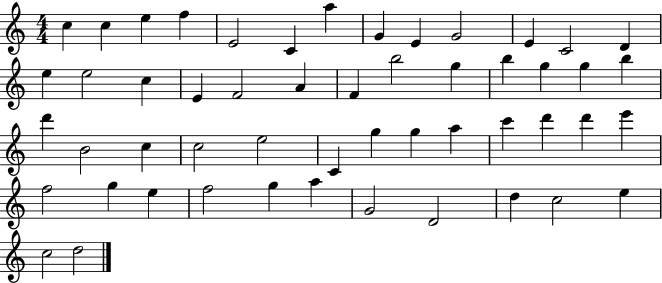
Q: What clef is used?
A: treble